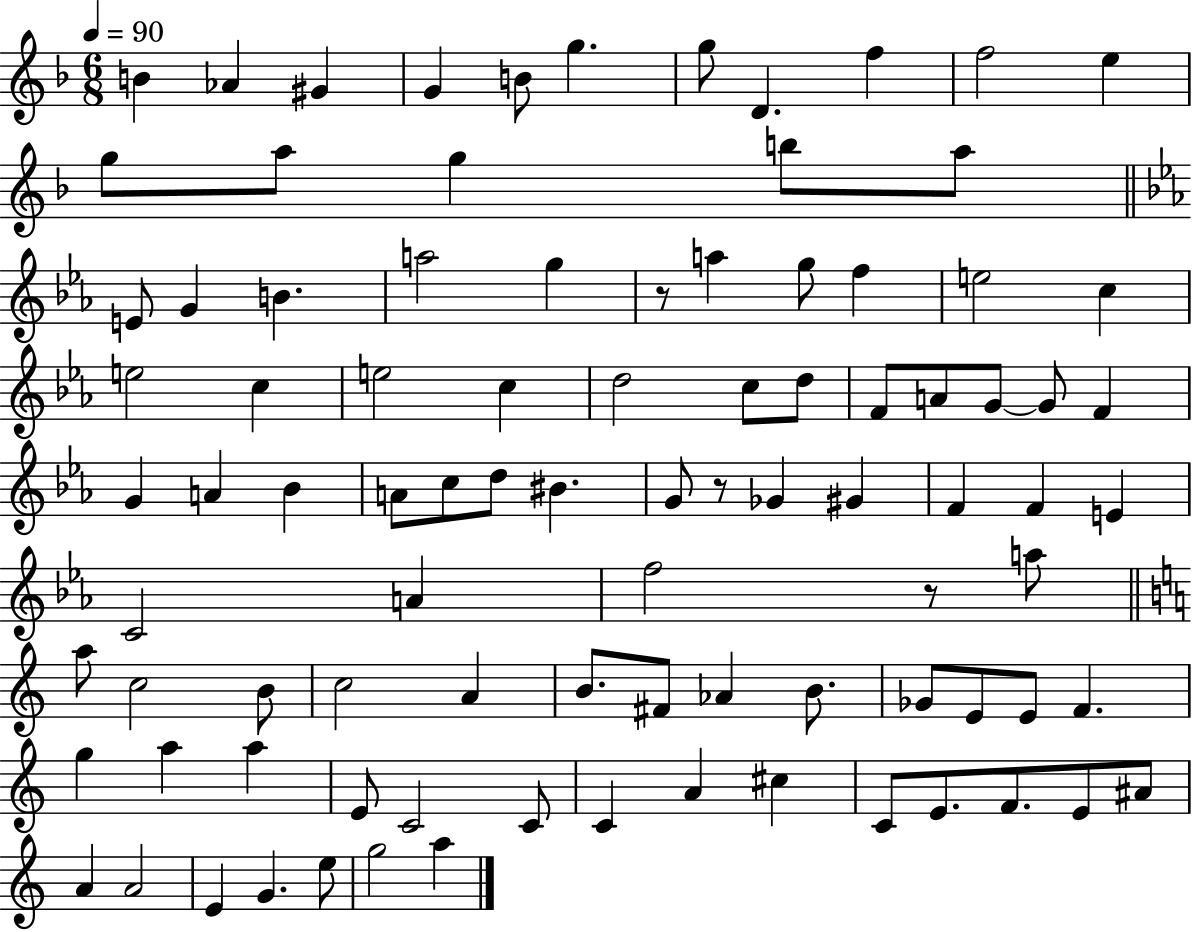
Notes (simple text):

B4/q Ab4/q G#4/q G4/q B4/e G5/q. G5/e D4/q. F5/q F5/h E5/q G5/e A5/e G5/q B5/e A5/e E4/e G4/q B4/q. A5/h G5/q R/e A5/q G5/e F5/q E5/h C5/q E5/h C5/q E5/h C5/q D5/h C5/e D5/e F4/e A4/e G4/e G4/e F4/q G4/q A4/q Bb4/q A4/e C5/e D5/e B#4/q. G4/e R/e Gb4/q G#4/q F4/q F4/q E4/q C4/h A4/q F5/h R/e A5/e A5/e C5/h B4/e C5/h A4/q B4/e. F#4/e Ab4/q B4/e. Gb4/e E4/e E4/e F4/q. G5/q A5/q A5/q E4/e C4/h C4/e C4/q A4/q C#5/q C4/e E4/e. F4/e. E4/e A#4/e A4/q A4/h E4/q G4/q. E5/e G5/h A5/q